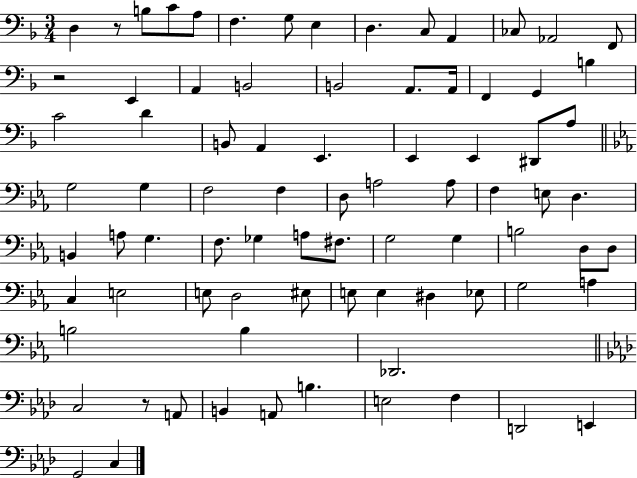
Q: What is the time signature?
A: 3/4